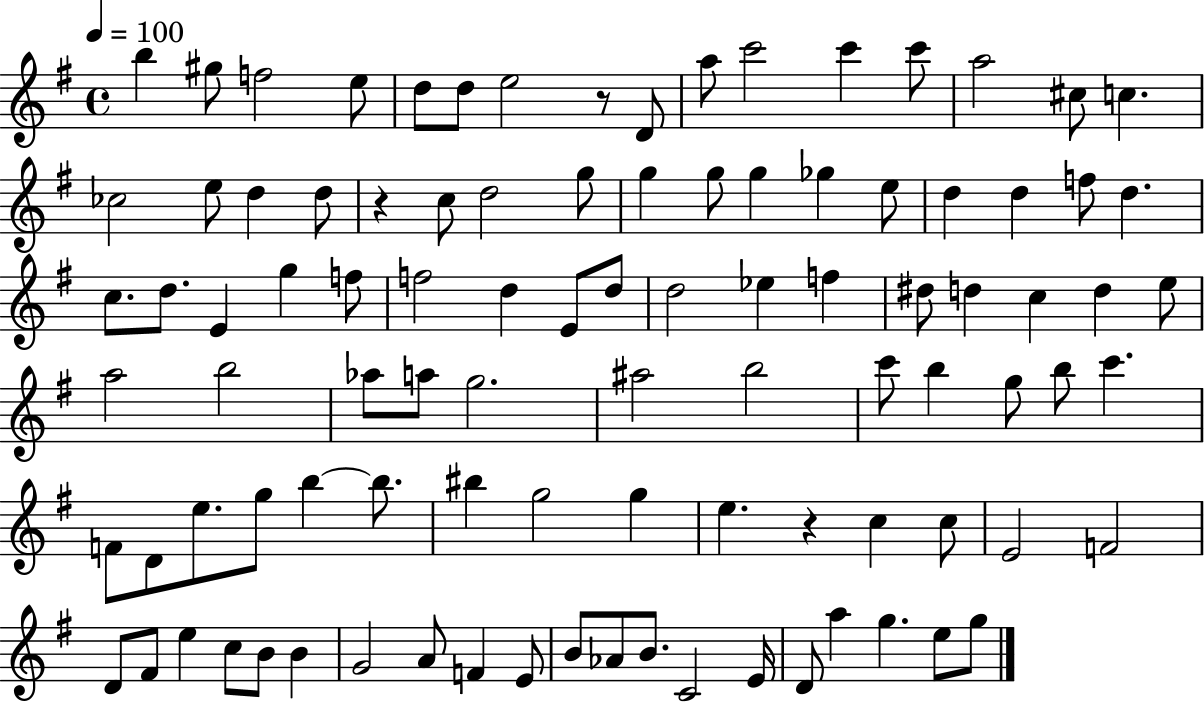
X:1
T:
M:C
L:1/8
Q:1/4=100
K:G
b2 ^g =f4 e | d d e4 z D | a c'4 c'2 c' | a4 ^c =c3 |
_c4 e d2 d | z2 c d4 g | g2 g g2 _g2 e | d2 d2 =f d3 |
c3/2 d3/2 E2 g2 =f | =f4 d2 E d | d4 _e2 =f2 | ^d =d2 c2 =d2 e |
a4 b4 | _a =a g6 | ^a4 b4 | c' b2 g b c'3 |
=F D e3/2 g b2- b3/2 | ^b2 g4 g2 | e3 z2 c2 c | E4 =F4 |
D F e2 c B B2 | G4 A =F2 E | B _A B3/2 C4 E/2 | D a2 g3 e g |]